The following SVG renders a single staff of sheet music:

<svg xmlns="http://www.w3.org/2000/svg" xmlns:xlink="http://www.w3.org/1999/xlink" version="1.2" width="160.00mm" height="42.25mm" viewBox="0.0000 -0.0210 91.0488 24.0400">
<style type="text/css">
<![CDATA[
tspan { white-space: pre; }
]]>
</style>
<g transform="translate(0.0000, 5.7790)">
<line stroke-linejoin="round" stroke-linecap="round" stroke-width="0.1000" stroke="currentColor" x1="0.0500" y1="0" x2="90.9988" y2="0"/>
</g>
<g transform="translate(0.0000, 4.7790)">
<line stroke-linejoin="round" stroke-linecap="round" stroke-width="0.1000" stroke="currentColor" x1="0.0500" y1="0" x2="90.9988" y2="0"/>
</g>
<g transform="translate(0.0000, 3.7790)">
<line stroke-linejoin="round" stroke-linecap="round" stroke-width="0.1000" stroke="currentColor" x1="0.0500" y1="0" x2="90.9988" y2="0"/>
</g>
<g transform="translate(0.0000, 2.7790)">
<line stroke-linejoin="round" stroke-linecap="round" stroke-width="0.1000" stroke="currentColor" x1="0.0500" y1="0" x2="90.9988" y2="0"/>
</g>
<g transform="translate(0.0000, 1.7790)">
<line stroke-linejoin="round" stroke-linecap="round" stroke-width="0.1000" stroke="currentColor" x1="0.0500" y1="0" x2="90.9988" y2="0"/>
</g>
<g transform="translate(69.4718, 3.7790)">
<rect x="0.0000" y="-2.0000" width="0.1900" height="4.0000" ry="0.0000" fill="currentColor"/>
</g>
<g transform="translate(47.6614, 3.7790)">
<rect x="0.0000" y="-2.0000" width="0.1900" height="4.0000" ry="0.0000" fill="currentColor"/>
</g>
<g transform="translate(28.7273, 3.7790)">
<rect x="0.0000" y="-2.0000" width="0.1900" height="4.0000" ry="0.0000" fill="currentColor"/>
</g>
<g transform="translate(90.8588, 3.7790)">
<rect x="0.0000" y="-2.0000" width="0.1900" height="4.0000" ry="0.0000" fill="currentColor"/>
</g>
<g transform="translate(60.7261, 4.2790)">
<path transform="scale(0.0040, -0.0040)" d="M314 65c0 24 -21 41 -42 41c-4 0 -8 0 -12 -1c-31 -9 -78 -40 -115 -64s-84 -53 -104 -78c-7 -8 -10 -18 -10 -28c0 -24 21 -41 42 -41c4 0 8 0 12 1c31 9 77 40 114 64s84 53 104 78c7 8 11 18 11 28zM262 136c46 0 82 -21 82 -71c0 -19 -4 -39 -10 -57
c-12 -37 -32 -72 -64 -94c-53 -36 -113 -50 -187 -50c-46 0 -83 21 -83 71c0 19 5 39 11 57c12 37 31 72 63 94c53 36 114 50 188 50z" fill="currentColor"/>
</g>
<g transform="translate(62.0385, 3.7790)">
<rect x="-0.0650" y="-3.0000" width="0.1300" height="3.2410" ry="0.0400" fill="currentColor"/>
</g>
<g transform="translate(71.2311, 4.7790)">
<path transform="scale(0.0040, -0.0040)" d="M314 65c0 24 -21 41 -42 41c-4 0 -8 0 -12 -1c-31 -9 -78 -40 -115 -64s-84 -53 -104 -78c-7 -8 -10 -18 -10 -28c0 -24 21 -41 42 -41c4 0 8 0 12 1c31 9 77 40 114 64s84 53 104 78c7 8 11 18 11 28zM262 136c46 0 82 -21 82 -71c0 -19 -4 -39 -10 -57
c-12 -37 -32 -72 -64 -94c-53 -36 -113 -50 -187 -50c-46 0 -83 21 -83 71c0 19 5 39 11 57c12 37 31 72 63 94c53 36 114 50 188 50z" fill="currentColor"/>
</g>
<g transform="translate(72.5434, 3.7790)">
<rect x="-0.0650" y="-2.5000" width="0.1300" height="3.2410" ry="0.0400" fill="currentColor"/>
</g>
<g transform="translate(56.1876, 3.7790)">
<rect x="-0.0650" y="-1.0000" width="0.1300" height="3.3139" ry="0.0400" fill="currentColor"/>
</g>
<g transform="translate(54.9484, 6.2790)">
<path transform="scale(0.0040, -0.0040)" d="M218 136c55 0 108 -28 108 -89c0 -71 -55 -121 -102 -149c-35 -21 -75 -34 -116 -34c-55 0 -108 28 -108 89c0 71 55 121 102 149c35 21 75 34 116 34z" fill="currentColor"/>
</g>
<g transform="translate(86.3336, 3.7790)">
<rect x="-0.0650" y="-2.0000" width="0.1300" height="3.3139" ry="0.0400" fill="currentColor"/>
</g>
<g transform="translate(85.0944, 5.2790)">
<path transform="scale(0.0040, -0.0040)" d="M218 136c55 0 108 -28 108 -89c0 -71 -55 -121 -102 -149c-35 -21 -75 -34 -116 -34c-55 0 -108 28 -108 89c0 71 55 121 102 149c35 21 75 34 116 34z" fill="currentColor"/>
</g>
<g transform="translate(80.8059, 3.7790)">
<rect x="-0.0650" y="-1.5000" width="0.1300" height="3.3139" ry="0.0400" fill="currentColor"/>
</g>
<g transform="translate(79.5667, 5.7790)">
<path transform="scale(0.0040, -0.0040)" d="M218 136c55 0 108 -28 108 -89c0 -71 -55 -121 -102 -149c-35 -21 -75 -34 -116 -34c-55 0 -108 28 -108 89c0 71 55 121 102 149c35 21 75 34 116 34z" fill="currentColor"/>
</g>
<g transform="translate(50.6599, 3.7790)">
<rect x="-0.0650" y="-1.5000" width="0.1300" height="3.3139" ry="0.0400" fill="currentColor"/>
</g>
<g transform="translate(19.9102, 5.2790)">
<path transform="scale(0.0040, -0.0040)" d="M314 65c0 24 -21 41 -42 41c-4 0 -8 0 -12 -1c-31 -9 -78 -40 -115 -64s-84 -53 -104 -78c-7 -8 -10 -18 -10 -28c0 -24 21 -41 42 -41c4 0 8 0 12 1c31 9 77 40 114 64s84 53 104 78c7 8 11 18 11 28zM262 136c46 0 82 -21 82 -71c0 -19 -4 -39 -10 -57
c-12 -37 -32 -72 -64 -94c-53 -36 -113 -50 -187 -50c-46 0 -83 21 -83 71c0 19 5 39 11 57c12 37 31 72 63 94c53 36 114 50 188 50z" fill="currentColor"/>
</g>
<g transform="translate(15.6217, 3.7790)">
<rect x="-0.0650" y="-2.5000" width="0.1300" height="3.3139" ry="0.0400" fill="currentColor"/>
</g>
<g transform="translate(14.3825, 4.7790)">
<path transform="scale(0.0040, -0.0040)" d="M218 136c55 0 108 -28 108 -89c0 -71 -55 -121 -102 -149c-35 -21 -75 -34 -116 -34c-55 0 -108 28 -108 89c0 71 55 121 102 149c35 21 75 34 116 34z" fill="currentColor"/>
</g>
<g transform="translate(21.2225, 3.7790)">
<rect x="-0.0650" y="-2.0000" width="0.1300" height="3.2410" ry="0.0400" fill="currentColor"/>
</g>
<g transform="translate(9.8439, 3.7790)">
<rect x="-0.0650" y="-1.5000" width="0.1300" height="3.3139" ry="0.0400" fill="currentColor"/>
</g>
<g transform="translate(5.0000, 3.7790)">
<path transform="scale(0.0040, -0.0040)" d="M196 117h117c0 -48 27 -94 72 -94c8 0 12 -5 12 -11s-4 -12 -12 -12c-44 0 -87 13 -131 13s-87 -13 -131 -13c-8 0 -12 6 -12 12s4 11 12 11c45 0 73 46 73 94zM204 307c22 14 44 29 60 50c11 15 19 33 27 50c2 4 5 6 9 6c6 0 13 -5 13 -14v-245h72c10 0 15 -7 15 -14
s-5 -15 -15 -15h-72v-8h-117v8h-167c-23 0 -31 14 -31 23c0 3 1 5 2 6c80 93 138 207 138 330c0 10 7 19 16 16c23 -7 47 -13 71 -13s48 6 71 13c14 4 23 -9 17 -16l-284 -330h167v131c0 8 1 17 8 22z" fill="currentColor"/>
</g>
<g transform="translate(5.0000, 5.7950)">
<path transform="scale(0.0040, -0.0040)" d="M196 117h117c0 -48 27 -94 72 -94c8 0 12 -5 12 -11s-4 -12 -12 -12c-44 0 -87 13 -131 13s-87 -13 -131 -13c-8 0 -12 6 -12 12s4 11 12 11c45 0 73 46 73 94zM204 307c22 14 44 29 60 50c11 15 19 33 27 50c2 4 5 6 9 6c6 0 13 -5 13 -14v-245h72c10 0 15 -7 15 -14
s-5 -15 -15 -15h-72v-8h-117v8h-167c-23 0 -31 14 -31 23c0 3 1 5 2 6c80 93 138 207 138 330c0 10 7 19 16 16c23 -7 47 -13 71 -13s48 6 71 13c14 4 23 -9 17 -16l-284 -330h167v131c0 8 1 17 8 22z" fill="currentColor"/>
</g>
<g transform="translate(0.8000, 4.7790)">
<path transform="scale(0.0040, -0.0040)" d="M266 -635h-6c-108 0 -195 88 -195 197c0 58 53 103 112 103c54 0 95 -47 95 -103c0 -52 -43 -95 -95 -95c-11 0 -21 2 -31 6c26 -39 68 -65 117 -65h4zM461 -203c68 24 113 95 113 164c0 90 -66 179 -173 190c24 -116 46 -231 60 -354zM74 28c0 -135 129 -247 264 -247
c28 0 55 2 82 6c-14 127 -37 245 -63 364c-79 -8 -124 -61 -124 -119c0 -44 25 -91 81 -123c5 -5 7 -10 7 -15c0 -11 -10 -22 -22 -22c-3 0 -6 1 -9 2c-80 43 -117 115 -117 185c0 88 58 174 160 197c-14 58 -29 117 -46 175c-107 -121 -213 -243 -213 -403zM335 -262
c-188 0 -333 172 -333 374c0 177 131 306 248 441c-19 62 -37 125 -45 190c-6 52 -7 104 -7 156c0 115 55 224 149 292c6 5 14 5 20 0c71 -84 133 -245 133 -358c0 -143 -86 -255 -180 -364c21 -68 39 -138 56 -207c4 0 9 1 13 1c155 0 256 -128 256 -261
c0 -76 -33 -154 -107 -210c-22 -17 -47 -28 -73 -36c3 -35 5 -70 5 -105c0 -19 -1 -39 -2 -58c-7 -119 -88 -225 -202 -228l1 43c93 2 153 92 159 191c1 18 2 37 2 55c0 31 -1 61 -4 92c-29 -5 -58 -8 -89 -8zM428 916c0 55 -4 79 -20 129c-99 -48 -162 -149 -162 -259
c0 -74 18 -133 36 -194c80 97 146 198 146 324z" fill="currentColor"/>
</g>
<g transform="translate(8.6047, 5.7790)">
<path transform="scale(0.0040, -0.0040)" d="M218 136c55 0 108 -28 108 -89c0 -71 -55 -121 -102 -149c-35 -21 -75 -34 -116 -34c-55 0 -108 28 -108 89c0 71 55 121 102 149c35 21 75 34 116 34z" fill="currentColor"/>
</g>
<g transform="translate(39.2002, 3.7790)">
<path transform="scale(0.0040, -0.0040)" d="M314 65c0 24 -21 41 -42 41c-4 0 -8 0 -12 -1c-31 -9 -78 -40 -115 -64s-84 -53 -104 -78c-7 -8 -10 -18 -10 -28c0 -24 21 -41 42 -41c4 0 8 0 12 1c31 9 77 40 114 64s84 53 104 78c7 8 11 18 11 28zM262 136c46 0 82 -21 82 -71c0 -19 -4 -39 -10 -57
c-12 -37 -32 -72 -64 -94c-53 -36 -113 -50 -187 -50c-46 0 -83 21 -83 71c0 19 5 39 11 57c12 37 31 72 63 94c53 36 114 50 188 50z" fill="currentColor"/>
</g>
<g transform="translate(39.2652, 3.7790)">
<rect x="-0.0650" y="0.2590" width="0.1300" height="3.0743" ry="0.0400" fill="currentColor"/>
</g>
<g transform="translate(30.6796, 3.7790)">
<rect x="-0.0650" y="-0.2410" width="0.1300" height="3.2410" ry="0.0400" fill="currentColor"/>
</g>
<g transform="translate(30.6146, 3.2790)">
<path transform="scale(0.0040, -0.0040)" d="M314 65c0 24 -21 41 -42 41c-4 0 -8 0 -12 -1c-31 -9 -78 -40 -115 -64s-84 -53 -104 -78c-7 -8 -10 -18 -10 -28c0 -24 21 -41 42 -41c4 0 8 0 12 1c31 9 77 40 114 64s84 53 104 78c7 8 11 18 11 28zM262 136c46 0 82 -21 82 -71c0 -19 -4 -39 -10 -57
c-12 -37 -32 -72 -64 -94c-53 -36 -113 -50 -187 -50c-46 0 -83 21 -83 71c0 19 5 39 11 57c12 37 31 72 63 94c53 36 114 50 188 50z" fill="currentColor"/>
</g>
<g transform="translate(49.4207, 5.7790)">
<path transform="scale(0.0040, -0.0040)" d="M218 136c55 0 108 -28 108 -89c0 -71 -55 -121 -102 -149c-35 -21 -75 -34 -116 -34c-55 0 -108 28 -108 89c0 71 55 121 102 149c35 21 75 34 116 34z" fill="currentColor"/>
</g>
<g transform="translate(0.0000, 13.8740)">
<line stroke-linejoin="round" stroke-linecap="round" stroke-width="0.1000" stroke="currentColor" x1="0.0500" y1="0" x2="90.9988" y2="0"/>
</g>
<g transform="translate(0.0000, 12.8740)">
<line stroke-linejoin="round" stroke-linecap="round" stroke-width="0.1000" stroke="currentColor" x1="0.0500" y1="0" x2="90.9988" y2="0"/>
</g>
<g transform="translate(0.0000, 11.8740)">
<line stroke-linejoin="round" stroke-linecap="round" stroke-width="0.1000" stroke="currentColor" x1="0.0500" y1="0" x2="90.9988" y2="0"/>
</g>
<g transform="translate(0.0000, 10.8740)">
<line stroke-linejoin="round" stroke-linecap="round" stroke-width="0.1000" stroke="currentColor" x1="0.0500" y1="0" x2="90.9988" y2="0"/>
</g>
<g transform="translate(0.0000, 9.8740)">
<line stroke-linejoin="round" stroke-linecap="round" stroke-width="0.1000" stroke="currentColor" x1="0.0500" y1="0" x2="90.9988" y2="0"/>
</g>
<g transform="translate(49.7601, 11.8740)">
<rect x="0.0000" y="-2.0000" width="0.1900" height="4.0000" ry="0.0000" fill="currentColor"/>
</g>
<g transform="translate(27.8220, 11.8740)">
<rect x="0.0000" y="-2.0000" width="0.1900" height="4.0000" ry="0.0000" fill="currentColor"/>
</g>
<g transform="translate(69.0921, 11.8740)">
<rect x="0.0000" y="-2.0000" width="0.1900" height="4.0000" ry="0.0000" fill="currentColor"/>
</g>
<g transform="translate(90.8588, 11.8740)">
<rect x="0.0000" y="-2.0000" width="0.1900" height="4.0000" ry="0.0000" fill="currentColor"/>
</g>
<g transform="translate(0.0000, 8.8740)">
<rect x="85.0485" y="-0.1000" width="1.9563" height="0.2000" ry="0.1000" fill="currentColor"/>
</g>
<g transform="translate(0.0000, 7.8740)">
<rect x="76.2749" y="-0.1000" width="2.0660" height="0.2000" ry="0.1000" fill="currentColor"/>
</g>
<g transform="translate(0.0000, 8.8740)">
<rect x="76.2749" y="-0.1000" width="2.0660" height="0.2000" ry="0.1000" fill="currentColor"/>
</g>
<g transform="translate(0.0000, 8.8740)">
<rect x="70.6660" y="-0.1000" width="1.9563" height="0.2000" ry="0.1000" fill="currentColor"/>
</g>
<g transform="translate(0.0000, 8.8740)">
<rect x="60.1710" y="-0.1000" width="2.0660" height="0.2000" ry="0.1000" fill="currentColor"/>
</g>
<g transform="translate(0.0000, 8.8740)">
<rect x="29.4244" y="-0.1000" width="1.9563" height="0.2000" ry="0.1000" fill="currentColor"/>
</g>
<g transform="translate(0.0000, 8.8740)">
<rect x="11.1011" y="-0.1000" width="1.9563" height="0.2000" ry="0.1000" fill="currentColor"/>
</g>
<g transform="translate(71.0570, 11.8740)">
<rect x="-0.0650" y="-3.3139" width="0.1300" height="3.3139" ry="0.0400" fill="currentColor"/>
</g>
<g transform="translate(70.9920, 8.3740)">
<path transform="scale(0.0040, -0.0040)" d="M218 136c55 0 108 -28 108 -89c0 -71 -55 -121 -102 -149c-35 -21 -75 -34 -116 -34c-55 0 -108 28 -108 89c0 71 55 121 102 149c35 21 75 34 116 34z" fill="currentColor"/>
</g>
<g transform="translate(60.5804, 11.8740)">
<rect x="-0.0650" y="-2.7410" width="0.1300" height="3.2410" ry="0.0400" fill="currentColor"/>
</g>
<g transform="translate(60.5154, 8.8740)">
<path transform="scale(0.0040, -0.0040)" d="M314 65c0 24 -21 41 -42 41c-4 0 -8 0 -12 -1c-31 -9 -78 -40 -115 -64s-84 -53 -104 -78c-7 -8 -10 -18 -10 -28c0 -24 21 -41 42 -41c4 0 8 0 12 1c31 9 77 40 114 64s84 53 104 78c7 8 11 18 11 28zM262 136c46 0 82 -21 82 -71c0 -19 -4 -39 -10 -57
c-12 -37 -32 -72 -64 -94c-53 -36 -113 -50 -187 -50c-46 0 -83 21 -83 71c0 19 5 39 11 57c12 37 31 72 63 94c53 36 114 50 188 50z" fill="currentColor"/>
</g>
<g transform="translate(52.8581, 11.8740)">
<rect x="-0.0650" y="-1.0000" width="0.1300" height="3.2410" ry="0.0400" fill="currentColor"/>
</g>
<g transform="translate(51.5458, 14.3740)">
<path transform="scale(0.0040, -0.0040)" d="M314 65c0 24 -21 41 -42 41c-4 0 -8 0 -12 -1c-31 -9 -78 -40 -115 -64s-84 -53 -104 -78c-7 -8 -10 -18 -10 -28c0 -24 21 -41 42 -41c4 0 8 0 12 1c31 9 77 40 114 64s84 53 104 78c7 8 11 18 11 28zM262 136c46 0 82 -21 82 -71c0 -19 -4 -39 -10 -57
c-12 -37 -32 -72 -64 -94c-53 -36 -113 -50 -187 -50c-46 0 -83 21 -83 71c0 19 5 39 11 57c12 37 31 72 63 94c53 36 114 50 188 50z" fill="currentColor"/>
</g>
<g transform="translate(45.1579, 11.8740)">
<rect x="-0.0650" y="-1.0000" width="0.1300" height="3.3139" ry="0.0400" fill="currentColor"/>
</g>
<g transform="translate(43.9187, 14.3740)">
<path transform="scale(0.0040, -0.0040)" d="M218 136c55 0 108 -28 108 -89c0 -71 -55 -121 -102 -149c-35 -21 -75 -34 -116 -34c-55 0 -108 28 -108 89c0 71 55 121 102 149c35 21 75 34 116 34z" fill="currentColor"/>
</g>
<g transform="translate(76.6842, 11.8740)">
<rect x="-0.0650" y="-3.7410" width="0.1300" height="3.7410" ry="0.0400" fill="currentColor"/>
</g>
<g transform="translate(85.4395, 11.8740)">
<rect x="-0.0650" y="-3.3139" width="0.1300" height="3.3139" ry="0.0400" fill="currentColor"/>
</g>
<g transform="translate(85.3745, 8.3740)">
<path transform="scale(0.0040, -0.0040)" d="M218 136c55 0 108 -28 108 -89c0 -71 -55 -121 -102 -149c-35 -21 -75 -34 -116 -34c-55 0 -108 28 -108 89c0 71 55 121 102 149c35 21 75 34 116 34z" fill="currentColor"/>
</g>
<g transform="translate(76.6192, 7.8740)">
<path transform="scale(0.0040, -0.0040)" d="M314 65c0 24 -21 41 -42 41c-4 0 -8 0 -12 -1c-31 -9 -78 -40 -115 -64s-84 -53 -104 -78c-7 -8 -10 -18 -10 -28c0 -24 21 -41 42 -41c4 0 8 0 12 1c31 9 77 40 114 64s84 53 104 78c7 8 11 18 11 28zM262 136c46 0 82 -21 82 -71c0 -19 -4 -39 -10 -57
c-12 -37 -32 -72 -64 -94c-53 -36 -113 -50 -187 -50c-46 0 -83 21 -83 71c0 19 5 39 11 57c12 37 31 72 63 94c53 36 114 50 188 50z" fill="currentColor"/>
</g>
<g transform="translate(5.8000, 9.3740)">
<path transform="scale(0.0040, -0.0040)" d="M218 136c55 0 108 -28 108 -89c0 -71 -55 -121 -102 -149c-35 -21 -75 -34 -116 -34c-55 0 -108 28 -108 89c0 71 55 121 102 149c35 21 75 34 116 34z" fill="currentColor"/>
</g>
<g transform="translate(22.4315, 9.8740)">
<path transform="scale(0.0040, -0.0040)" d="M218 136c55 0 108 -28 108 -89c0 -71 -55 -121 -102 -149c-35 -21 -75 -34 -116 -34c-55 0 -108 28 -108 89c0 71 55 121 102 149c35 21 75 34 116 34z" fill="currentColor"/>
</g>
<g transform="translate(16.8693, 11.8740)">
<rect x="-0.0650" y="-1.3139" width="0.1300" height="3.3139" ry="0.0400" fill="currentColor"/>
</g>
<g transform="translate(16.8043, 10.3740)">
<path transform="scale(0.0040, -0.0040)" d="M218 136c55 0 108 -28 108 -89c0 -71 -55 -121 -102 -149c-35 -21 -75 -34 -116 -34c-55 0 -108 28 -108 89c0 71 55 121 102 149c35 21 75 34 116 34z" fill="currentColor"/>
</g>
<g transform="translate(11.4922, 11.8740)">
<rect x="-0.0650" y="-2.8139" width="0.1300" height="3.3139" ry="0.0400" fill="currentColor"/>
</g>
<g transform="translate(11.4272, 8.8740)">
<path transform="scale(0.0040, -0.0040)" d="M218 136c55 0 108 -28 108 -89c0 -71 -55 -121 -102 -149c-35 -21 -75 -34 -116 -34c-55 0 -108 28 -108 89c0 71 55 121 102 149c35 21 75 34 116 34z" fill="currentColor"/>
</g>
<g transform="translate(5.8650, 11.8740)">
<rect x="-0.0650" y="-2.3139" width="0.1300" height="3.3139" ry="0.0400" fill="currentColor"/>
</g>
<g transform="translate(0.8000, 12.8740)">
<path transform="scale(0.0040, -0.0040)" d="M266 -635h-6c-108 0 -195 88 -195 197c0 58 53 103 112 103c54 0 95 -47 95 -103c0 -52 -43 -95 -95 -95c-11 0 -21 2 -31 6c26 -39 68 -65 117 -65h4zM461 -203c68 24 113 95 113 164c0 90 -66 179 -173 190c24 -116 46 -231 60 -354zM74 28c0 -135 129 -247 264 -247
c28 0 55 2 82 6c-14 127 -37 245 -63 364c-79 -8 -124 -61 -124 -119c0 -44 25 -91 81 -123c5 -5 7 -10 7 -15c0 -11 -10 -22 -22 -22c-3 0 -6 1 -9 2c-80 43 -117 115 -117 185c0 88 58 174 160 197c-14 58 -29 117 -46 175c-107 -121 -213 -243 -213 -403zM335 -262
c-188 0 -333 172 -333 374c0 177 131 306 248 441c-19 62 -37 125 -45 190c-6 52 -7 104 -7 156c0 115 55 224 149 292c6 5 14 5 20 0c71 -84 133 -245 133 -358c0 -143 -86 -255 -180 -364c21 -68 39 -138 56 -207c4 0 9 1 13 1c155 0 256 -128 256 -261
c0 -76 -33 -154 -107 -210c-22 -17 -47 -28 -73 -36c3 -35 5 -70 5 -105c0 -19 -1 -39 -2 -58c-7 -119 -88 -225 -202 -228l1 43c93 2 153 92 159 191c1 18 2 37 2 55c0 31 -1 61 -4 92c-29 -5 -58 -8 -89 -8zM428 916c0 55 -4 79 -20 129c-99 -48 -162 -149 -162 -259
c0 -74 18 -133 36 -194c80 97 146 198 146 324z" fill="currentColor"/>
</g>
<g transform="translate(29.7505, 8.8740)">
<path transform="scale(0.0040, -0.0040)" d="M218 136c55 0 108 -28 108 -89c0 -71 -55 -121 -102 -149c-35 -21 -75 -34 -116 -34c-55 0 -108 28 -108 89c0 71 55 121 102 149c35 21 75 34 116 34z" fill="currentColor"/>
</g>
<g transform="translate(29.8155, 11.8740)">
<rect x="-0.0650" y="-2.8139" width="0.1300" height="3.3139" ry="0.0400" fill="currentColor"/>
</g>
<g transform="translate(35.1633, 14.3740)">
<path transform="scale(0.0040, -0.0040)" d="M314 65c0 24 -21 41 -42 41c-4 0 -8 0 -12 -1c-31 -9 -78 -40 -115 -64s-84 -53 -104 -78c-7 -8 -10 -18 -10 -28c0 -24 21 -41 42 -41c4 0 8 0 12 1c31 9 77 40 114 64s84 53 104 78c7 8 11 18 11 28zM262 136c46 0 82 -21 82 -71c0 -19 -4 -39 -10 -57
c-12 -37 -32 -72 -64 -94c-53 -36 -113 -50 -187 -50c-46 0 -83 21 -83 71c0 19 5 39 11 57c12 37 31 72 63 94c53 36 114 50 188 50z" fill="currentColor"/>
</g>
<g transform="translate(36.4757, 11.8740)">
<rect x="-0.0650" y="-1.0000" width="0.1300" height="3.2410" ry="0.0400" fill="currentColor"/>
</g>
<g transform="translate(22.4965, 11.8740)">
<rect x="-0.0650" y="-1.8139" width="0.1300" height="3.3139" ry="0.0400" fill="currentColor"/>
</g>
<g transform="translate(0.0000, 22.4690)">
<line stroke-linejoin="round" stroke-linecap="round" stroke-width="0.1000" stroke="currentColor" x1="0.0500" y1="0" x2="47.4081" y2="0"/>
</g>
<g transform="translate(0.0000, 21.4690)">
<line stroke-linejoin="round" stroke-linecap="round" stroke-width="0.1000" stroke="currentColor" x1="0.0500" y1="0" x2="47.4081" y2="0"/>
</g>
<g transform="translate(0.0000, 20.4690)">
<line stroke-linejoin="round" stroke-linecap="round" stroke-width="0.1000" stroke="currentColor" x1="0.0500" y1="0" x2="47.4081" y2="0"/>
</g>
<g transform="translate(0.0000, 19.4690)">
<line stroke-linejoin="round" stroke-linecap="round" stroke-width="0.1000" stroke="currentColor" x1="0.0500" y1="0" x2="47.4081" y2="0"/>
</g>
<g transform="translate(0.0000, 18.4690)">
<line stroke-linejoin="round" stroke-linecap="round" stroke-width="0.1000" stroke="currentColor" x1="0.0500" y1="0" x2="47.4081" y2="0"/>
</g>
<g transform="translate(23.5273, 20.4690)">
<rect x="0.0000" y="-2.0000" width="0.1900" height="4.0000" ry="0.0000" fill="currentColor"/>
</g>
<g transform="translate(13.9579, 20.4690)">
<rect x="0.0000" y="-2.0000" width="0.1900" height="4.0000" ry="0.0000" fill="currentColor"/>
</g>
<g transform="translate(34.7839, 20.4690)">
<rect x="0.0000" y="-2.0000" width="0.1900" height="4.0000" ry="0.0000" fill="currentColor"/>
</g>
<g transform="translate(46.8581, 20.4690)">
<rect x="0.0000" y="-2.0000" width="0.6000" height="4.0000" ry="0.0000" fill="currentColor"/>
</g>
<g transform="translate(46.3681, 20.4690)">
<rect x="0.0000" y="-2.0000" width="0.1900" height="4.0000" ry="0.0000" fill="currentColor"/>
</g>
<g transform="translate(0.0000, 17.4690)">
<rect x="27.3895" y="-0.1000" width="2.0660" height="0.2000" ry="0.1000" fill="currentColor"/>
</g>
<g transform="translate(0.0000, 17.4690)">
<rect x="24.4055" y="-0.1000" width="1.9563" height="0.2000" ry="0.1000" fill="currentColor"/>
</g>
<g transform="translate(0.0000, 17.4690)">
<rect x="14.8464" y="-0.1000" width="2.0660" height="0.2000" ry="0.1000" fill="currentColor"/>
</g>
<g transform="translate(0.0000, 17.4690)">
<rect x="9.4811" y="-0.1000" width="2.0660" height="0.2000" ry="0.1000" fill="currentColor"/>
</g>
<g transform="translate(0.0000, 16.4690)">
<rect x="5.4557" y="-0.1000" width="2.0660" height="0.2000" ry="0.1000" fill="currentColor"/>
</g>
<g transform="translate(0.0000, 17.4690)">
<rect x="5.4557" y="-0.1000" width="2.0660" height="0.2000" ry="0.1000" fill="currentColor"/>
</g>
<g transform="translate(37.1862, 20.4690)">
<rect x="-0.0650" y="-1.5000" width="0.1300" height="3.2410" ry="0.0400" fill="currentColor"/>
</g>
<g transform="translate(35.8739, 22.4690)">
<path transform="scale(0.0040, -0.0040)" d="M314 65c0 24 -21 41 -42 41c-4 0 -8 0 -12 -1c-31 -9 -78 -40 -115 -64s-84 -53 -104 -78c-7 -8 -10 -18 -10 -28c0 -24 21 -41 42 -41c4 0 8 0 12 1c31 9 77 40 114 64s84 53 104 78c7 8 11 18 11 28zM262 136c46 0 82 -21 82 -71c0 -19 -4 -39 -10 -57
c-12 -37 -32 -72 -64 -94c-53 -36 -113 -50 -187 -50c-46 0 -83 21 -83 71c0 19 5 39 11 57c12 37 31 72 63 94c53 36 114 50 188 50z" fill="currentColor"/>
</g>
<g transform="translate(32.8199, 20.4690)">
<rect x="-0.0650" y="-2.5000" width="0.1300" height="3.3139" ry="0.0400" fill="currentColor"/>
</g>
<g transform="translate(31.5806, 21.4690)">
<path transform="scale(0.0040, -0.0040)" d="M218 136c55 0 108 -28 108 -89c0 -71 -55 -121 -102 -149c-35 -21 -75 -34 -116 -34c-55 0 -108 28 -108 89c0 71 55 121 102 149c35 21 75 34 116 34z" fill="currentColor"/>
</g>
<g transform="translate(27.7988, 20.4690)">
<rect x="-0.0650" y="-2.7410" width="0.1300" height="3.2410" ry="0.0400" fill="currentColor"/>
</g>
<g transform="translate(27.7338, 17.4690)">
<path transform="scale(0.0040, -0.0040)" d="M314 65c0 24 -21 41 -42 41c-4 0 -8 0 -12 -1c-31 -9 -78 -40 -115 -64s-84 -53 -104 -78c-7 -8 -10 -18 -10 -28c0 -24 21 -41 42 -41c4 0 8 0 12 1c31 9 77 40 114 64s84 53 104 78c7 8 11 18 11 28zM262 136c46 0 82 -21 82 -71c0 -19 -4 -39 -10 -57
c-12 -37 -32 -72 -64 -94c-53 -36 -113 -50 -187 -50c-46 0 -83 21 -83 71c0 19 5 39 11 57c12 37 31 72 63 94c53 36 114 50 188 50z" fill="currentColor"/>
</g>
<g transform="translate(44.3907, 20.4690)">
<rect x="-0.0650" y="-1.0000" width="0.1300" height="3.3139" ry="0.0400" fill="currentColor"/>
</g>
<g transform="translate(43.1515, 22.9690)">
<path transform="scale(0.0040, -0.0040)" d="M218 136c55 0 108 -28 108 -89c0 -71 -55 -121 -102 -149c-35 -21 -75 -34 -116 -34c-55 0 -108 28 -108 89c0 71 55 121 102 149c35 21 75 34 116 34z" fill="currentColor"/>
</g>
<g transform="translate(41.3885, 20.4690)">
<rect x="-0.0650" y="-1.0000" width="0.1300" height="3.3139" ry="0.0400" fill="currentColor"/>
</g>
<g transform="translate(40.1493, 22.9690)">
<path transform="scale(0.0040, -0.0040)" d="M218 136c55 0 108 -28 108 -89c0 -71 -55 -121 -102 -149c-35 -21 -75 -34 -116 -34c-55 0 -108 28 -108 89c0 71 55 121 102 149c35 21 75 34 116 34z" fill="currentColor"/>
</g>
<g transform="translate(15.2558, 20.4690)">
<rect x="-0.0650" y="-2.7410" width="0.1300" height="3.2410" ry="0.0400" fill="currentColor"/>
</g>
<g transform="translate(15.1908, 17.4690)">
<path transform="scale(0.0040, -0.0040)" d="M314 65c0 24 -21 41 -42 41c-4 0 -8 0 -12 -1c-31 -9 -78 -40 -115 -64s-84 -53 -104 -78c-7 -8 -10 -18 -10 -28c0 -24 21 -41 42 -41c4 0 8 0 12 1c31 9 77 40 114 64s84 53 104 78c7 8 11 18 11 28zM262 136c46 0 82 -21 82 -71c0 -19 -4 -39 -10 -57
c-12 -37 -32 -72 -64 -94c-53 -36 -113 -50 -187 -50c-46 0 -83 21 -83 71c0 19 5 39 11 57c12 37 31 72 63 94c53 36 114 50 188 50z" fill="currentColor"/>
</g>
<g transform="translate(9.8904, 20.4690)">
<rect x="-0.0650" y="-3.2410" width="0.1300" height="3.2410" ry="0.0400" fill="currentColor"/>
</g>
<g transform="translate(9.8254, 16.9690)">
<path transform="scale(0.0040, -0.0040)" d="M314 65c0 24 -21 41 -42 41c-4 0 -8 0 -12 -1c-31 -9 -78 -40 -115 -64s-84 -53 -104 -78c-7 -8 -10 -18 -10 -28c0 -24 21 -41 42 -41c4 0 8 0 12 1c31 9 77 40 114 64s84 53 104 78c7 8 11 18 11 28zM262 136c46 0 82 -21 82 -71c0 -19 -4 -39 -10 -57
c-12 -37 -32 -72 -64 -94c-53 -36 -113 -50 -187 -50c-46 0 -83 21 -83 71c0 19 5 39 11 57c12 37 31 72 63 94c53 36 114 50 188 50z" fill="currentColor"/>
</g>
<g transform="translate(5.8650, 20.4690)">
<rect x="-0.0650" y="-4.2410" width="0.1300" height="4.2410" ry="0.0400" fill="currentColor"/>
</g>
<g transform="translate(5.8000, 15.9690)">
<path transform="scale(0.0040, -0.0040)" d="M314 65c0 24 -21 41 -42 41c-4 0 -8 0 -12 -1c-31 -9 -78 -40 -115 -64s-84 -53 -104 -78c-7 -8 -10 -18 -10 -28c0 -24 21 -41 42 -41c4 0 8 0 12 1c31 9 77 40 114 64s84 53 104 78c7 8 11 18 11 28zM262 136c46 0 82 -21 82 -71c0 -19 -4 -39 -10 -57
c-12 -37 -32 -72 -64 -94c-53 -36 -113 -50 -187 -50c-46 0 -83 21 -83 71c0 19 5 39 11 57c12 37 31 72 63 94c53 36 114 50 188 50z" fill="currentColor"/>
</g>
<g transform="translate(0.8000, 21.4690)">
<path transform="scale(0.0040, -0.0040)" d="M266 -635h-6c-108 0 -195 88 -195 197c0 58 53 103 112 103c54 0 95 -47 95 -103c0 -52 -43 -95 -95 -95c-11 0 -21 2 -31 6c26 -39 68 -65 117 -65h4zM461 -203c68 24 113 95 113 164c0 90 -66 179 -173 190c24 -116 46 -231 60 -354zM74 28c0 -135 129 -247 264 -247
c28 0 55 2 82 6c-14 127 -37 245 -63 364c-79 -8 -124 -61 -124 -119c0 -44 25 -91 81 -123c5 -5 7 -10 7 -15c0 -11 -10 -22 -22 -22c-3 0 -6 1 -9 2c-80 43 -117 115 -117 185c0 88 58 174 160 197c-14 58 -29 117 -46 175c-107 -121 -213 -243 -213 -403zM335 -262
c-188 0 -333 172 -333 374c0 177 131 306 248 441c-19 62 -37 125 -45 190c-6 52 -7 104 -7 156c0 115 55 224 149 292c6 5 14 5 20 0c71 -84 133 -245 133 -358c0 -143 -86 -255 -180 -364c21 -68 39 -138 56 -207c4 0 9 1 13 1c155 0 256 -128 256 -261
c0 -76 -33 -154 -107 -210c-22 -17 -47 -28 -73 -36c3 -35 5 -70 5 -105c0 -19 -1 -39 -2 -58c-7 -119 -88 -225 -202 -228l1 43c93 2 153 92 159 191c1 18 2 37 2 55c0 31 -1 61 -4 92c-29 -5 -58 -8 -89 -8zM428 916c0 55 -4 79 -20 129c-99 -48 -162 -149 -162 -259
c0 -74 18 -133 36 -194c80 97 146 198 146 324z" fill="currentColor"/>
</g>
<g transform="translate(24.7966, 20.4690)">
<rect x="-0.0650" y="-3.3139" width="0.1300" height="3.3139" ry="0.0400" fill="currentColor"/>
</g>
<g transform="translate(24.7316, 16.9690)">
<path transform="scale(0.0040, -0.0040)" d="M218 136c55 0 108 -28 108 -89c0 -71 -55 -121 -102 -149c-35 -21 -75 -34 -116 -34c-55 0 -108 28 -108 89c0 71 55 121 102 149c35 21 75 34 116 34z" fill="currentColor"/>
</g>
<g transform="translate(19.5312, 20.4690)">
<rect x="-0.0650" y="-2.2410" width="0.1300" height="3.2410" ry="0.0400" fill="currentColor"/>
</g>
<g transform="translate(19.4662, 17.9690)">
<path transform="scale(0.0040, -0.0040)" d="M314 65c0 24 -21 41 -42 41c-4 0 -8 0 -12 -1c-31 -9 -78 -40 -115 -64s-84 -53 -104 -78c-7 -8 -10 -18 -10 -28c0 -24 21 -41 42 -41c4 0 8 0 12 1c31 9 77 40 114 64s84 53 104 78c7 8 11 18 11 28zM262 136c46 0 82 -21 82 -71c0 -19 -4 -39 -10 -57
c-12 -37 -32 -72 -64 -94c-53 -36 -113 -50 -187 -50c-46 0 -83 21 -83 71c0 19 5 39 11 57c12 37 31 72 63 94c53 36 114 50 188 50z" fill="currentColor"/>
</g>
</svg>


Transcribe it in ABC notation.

X:1
T:
M:4/4
L:1/8
K:C
E2 G2 F4 | c4 B4 | E2 D2 A4 | G4 E2 F2 |
g2 a2 e2 f2 | a2 D4 D2 | D4 a4 | b2 c'4 b2 |
d'4 b4 | a4 g4 | b2 a4 G2 | E4 D2 D2 |]